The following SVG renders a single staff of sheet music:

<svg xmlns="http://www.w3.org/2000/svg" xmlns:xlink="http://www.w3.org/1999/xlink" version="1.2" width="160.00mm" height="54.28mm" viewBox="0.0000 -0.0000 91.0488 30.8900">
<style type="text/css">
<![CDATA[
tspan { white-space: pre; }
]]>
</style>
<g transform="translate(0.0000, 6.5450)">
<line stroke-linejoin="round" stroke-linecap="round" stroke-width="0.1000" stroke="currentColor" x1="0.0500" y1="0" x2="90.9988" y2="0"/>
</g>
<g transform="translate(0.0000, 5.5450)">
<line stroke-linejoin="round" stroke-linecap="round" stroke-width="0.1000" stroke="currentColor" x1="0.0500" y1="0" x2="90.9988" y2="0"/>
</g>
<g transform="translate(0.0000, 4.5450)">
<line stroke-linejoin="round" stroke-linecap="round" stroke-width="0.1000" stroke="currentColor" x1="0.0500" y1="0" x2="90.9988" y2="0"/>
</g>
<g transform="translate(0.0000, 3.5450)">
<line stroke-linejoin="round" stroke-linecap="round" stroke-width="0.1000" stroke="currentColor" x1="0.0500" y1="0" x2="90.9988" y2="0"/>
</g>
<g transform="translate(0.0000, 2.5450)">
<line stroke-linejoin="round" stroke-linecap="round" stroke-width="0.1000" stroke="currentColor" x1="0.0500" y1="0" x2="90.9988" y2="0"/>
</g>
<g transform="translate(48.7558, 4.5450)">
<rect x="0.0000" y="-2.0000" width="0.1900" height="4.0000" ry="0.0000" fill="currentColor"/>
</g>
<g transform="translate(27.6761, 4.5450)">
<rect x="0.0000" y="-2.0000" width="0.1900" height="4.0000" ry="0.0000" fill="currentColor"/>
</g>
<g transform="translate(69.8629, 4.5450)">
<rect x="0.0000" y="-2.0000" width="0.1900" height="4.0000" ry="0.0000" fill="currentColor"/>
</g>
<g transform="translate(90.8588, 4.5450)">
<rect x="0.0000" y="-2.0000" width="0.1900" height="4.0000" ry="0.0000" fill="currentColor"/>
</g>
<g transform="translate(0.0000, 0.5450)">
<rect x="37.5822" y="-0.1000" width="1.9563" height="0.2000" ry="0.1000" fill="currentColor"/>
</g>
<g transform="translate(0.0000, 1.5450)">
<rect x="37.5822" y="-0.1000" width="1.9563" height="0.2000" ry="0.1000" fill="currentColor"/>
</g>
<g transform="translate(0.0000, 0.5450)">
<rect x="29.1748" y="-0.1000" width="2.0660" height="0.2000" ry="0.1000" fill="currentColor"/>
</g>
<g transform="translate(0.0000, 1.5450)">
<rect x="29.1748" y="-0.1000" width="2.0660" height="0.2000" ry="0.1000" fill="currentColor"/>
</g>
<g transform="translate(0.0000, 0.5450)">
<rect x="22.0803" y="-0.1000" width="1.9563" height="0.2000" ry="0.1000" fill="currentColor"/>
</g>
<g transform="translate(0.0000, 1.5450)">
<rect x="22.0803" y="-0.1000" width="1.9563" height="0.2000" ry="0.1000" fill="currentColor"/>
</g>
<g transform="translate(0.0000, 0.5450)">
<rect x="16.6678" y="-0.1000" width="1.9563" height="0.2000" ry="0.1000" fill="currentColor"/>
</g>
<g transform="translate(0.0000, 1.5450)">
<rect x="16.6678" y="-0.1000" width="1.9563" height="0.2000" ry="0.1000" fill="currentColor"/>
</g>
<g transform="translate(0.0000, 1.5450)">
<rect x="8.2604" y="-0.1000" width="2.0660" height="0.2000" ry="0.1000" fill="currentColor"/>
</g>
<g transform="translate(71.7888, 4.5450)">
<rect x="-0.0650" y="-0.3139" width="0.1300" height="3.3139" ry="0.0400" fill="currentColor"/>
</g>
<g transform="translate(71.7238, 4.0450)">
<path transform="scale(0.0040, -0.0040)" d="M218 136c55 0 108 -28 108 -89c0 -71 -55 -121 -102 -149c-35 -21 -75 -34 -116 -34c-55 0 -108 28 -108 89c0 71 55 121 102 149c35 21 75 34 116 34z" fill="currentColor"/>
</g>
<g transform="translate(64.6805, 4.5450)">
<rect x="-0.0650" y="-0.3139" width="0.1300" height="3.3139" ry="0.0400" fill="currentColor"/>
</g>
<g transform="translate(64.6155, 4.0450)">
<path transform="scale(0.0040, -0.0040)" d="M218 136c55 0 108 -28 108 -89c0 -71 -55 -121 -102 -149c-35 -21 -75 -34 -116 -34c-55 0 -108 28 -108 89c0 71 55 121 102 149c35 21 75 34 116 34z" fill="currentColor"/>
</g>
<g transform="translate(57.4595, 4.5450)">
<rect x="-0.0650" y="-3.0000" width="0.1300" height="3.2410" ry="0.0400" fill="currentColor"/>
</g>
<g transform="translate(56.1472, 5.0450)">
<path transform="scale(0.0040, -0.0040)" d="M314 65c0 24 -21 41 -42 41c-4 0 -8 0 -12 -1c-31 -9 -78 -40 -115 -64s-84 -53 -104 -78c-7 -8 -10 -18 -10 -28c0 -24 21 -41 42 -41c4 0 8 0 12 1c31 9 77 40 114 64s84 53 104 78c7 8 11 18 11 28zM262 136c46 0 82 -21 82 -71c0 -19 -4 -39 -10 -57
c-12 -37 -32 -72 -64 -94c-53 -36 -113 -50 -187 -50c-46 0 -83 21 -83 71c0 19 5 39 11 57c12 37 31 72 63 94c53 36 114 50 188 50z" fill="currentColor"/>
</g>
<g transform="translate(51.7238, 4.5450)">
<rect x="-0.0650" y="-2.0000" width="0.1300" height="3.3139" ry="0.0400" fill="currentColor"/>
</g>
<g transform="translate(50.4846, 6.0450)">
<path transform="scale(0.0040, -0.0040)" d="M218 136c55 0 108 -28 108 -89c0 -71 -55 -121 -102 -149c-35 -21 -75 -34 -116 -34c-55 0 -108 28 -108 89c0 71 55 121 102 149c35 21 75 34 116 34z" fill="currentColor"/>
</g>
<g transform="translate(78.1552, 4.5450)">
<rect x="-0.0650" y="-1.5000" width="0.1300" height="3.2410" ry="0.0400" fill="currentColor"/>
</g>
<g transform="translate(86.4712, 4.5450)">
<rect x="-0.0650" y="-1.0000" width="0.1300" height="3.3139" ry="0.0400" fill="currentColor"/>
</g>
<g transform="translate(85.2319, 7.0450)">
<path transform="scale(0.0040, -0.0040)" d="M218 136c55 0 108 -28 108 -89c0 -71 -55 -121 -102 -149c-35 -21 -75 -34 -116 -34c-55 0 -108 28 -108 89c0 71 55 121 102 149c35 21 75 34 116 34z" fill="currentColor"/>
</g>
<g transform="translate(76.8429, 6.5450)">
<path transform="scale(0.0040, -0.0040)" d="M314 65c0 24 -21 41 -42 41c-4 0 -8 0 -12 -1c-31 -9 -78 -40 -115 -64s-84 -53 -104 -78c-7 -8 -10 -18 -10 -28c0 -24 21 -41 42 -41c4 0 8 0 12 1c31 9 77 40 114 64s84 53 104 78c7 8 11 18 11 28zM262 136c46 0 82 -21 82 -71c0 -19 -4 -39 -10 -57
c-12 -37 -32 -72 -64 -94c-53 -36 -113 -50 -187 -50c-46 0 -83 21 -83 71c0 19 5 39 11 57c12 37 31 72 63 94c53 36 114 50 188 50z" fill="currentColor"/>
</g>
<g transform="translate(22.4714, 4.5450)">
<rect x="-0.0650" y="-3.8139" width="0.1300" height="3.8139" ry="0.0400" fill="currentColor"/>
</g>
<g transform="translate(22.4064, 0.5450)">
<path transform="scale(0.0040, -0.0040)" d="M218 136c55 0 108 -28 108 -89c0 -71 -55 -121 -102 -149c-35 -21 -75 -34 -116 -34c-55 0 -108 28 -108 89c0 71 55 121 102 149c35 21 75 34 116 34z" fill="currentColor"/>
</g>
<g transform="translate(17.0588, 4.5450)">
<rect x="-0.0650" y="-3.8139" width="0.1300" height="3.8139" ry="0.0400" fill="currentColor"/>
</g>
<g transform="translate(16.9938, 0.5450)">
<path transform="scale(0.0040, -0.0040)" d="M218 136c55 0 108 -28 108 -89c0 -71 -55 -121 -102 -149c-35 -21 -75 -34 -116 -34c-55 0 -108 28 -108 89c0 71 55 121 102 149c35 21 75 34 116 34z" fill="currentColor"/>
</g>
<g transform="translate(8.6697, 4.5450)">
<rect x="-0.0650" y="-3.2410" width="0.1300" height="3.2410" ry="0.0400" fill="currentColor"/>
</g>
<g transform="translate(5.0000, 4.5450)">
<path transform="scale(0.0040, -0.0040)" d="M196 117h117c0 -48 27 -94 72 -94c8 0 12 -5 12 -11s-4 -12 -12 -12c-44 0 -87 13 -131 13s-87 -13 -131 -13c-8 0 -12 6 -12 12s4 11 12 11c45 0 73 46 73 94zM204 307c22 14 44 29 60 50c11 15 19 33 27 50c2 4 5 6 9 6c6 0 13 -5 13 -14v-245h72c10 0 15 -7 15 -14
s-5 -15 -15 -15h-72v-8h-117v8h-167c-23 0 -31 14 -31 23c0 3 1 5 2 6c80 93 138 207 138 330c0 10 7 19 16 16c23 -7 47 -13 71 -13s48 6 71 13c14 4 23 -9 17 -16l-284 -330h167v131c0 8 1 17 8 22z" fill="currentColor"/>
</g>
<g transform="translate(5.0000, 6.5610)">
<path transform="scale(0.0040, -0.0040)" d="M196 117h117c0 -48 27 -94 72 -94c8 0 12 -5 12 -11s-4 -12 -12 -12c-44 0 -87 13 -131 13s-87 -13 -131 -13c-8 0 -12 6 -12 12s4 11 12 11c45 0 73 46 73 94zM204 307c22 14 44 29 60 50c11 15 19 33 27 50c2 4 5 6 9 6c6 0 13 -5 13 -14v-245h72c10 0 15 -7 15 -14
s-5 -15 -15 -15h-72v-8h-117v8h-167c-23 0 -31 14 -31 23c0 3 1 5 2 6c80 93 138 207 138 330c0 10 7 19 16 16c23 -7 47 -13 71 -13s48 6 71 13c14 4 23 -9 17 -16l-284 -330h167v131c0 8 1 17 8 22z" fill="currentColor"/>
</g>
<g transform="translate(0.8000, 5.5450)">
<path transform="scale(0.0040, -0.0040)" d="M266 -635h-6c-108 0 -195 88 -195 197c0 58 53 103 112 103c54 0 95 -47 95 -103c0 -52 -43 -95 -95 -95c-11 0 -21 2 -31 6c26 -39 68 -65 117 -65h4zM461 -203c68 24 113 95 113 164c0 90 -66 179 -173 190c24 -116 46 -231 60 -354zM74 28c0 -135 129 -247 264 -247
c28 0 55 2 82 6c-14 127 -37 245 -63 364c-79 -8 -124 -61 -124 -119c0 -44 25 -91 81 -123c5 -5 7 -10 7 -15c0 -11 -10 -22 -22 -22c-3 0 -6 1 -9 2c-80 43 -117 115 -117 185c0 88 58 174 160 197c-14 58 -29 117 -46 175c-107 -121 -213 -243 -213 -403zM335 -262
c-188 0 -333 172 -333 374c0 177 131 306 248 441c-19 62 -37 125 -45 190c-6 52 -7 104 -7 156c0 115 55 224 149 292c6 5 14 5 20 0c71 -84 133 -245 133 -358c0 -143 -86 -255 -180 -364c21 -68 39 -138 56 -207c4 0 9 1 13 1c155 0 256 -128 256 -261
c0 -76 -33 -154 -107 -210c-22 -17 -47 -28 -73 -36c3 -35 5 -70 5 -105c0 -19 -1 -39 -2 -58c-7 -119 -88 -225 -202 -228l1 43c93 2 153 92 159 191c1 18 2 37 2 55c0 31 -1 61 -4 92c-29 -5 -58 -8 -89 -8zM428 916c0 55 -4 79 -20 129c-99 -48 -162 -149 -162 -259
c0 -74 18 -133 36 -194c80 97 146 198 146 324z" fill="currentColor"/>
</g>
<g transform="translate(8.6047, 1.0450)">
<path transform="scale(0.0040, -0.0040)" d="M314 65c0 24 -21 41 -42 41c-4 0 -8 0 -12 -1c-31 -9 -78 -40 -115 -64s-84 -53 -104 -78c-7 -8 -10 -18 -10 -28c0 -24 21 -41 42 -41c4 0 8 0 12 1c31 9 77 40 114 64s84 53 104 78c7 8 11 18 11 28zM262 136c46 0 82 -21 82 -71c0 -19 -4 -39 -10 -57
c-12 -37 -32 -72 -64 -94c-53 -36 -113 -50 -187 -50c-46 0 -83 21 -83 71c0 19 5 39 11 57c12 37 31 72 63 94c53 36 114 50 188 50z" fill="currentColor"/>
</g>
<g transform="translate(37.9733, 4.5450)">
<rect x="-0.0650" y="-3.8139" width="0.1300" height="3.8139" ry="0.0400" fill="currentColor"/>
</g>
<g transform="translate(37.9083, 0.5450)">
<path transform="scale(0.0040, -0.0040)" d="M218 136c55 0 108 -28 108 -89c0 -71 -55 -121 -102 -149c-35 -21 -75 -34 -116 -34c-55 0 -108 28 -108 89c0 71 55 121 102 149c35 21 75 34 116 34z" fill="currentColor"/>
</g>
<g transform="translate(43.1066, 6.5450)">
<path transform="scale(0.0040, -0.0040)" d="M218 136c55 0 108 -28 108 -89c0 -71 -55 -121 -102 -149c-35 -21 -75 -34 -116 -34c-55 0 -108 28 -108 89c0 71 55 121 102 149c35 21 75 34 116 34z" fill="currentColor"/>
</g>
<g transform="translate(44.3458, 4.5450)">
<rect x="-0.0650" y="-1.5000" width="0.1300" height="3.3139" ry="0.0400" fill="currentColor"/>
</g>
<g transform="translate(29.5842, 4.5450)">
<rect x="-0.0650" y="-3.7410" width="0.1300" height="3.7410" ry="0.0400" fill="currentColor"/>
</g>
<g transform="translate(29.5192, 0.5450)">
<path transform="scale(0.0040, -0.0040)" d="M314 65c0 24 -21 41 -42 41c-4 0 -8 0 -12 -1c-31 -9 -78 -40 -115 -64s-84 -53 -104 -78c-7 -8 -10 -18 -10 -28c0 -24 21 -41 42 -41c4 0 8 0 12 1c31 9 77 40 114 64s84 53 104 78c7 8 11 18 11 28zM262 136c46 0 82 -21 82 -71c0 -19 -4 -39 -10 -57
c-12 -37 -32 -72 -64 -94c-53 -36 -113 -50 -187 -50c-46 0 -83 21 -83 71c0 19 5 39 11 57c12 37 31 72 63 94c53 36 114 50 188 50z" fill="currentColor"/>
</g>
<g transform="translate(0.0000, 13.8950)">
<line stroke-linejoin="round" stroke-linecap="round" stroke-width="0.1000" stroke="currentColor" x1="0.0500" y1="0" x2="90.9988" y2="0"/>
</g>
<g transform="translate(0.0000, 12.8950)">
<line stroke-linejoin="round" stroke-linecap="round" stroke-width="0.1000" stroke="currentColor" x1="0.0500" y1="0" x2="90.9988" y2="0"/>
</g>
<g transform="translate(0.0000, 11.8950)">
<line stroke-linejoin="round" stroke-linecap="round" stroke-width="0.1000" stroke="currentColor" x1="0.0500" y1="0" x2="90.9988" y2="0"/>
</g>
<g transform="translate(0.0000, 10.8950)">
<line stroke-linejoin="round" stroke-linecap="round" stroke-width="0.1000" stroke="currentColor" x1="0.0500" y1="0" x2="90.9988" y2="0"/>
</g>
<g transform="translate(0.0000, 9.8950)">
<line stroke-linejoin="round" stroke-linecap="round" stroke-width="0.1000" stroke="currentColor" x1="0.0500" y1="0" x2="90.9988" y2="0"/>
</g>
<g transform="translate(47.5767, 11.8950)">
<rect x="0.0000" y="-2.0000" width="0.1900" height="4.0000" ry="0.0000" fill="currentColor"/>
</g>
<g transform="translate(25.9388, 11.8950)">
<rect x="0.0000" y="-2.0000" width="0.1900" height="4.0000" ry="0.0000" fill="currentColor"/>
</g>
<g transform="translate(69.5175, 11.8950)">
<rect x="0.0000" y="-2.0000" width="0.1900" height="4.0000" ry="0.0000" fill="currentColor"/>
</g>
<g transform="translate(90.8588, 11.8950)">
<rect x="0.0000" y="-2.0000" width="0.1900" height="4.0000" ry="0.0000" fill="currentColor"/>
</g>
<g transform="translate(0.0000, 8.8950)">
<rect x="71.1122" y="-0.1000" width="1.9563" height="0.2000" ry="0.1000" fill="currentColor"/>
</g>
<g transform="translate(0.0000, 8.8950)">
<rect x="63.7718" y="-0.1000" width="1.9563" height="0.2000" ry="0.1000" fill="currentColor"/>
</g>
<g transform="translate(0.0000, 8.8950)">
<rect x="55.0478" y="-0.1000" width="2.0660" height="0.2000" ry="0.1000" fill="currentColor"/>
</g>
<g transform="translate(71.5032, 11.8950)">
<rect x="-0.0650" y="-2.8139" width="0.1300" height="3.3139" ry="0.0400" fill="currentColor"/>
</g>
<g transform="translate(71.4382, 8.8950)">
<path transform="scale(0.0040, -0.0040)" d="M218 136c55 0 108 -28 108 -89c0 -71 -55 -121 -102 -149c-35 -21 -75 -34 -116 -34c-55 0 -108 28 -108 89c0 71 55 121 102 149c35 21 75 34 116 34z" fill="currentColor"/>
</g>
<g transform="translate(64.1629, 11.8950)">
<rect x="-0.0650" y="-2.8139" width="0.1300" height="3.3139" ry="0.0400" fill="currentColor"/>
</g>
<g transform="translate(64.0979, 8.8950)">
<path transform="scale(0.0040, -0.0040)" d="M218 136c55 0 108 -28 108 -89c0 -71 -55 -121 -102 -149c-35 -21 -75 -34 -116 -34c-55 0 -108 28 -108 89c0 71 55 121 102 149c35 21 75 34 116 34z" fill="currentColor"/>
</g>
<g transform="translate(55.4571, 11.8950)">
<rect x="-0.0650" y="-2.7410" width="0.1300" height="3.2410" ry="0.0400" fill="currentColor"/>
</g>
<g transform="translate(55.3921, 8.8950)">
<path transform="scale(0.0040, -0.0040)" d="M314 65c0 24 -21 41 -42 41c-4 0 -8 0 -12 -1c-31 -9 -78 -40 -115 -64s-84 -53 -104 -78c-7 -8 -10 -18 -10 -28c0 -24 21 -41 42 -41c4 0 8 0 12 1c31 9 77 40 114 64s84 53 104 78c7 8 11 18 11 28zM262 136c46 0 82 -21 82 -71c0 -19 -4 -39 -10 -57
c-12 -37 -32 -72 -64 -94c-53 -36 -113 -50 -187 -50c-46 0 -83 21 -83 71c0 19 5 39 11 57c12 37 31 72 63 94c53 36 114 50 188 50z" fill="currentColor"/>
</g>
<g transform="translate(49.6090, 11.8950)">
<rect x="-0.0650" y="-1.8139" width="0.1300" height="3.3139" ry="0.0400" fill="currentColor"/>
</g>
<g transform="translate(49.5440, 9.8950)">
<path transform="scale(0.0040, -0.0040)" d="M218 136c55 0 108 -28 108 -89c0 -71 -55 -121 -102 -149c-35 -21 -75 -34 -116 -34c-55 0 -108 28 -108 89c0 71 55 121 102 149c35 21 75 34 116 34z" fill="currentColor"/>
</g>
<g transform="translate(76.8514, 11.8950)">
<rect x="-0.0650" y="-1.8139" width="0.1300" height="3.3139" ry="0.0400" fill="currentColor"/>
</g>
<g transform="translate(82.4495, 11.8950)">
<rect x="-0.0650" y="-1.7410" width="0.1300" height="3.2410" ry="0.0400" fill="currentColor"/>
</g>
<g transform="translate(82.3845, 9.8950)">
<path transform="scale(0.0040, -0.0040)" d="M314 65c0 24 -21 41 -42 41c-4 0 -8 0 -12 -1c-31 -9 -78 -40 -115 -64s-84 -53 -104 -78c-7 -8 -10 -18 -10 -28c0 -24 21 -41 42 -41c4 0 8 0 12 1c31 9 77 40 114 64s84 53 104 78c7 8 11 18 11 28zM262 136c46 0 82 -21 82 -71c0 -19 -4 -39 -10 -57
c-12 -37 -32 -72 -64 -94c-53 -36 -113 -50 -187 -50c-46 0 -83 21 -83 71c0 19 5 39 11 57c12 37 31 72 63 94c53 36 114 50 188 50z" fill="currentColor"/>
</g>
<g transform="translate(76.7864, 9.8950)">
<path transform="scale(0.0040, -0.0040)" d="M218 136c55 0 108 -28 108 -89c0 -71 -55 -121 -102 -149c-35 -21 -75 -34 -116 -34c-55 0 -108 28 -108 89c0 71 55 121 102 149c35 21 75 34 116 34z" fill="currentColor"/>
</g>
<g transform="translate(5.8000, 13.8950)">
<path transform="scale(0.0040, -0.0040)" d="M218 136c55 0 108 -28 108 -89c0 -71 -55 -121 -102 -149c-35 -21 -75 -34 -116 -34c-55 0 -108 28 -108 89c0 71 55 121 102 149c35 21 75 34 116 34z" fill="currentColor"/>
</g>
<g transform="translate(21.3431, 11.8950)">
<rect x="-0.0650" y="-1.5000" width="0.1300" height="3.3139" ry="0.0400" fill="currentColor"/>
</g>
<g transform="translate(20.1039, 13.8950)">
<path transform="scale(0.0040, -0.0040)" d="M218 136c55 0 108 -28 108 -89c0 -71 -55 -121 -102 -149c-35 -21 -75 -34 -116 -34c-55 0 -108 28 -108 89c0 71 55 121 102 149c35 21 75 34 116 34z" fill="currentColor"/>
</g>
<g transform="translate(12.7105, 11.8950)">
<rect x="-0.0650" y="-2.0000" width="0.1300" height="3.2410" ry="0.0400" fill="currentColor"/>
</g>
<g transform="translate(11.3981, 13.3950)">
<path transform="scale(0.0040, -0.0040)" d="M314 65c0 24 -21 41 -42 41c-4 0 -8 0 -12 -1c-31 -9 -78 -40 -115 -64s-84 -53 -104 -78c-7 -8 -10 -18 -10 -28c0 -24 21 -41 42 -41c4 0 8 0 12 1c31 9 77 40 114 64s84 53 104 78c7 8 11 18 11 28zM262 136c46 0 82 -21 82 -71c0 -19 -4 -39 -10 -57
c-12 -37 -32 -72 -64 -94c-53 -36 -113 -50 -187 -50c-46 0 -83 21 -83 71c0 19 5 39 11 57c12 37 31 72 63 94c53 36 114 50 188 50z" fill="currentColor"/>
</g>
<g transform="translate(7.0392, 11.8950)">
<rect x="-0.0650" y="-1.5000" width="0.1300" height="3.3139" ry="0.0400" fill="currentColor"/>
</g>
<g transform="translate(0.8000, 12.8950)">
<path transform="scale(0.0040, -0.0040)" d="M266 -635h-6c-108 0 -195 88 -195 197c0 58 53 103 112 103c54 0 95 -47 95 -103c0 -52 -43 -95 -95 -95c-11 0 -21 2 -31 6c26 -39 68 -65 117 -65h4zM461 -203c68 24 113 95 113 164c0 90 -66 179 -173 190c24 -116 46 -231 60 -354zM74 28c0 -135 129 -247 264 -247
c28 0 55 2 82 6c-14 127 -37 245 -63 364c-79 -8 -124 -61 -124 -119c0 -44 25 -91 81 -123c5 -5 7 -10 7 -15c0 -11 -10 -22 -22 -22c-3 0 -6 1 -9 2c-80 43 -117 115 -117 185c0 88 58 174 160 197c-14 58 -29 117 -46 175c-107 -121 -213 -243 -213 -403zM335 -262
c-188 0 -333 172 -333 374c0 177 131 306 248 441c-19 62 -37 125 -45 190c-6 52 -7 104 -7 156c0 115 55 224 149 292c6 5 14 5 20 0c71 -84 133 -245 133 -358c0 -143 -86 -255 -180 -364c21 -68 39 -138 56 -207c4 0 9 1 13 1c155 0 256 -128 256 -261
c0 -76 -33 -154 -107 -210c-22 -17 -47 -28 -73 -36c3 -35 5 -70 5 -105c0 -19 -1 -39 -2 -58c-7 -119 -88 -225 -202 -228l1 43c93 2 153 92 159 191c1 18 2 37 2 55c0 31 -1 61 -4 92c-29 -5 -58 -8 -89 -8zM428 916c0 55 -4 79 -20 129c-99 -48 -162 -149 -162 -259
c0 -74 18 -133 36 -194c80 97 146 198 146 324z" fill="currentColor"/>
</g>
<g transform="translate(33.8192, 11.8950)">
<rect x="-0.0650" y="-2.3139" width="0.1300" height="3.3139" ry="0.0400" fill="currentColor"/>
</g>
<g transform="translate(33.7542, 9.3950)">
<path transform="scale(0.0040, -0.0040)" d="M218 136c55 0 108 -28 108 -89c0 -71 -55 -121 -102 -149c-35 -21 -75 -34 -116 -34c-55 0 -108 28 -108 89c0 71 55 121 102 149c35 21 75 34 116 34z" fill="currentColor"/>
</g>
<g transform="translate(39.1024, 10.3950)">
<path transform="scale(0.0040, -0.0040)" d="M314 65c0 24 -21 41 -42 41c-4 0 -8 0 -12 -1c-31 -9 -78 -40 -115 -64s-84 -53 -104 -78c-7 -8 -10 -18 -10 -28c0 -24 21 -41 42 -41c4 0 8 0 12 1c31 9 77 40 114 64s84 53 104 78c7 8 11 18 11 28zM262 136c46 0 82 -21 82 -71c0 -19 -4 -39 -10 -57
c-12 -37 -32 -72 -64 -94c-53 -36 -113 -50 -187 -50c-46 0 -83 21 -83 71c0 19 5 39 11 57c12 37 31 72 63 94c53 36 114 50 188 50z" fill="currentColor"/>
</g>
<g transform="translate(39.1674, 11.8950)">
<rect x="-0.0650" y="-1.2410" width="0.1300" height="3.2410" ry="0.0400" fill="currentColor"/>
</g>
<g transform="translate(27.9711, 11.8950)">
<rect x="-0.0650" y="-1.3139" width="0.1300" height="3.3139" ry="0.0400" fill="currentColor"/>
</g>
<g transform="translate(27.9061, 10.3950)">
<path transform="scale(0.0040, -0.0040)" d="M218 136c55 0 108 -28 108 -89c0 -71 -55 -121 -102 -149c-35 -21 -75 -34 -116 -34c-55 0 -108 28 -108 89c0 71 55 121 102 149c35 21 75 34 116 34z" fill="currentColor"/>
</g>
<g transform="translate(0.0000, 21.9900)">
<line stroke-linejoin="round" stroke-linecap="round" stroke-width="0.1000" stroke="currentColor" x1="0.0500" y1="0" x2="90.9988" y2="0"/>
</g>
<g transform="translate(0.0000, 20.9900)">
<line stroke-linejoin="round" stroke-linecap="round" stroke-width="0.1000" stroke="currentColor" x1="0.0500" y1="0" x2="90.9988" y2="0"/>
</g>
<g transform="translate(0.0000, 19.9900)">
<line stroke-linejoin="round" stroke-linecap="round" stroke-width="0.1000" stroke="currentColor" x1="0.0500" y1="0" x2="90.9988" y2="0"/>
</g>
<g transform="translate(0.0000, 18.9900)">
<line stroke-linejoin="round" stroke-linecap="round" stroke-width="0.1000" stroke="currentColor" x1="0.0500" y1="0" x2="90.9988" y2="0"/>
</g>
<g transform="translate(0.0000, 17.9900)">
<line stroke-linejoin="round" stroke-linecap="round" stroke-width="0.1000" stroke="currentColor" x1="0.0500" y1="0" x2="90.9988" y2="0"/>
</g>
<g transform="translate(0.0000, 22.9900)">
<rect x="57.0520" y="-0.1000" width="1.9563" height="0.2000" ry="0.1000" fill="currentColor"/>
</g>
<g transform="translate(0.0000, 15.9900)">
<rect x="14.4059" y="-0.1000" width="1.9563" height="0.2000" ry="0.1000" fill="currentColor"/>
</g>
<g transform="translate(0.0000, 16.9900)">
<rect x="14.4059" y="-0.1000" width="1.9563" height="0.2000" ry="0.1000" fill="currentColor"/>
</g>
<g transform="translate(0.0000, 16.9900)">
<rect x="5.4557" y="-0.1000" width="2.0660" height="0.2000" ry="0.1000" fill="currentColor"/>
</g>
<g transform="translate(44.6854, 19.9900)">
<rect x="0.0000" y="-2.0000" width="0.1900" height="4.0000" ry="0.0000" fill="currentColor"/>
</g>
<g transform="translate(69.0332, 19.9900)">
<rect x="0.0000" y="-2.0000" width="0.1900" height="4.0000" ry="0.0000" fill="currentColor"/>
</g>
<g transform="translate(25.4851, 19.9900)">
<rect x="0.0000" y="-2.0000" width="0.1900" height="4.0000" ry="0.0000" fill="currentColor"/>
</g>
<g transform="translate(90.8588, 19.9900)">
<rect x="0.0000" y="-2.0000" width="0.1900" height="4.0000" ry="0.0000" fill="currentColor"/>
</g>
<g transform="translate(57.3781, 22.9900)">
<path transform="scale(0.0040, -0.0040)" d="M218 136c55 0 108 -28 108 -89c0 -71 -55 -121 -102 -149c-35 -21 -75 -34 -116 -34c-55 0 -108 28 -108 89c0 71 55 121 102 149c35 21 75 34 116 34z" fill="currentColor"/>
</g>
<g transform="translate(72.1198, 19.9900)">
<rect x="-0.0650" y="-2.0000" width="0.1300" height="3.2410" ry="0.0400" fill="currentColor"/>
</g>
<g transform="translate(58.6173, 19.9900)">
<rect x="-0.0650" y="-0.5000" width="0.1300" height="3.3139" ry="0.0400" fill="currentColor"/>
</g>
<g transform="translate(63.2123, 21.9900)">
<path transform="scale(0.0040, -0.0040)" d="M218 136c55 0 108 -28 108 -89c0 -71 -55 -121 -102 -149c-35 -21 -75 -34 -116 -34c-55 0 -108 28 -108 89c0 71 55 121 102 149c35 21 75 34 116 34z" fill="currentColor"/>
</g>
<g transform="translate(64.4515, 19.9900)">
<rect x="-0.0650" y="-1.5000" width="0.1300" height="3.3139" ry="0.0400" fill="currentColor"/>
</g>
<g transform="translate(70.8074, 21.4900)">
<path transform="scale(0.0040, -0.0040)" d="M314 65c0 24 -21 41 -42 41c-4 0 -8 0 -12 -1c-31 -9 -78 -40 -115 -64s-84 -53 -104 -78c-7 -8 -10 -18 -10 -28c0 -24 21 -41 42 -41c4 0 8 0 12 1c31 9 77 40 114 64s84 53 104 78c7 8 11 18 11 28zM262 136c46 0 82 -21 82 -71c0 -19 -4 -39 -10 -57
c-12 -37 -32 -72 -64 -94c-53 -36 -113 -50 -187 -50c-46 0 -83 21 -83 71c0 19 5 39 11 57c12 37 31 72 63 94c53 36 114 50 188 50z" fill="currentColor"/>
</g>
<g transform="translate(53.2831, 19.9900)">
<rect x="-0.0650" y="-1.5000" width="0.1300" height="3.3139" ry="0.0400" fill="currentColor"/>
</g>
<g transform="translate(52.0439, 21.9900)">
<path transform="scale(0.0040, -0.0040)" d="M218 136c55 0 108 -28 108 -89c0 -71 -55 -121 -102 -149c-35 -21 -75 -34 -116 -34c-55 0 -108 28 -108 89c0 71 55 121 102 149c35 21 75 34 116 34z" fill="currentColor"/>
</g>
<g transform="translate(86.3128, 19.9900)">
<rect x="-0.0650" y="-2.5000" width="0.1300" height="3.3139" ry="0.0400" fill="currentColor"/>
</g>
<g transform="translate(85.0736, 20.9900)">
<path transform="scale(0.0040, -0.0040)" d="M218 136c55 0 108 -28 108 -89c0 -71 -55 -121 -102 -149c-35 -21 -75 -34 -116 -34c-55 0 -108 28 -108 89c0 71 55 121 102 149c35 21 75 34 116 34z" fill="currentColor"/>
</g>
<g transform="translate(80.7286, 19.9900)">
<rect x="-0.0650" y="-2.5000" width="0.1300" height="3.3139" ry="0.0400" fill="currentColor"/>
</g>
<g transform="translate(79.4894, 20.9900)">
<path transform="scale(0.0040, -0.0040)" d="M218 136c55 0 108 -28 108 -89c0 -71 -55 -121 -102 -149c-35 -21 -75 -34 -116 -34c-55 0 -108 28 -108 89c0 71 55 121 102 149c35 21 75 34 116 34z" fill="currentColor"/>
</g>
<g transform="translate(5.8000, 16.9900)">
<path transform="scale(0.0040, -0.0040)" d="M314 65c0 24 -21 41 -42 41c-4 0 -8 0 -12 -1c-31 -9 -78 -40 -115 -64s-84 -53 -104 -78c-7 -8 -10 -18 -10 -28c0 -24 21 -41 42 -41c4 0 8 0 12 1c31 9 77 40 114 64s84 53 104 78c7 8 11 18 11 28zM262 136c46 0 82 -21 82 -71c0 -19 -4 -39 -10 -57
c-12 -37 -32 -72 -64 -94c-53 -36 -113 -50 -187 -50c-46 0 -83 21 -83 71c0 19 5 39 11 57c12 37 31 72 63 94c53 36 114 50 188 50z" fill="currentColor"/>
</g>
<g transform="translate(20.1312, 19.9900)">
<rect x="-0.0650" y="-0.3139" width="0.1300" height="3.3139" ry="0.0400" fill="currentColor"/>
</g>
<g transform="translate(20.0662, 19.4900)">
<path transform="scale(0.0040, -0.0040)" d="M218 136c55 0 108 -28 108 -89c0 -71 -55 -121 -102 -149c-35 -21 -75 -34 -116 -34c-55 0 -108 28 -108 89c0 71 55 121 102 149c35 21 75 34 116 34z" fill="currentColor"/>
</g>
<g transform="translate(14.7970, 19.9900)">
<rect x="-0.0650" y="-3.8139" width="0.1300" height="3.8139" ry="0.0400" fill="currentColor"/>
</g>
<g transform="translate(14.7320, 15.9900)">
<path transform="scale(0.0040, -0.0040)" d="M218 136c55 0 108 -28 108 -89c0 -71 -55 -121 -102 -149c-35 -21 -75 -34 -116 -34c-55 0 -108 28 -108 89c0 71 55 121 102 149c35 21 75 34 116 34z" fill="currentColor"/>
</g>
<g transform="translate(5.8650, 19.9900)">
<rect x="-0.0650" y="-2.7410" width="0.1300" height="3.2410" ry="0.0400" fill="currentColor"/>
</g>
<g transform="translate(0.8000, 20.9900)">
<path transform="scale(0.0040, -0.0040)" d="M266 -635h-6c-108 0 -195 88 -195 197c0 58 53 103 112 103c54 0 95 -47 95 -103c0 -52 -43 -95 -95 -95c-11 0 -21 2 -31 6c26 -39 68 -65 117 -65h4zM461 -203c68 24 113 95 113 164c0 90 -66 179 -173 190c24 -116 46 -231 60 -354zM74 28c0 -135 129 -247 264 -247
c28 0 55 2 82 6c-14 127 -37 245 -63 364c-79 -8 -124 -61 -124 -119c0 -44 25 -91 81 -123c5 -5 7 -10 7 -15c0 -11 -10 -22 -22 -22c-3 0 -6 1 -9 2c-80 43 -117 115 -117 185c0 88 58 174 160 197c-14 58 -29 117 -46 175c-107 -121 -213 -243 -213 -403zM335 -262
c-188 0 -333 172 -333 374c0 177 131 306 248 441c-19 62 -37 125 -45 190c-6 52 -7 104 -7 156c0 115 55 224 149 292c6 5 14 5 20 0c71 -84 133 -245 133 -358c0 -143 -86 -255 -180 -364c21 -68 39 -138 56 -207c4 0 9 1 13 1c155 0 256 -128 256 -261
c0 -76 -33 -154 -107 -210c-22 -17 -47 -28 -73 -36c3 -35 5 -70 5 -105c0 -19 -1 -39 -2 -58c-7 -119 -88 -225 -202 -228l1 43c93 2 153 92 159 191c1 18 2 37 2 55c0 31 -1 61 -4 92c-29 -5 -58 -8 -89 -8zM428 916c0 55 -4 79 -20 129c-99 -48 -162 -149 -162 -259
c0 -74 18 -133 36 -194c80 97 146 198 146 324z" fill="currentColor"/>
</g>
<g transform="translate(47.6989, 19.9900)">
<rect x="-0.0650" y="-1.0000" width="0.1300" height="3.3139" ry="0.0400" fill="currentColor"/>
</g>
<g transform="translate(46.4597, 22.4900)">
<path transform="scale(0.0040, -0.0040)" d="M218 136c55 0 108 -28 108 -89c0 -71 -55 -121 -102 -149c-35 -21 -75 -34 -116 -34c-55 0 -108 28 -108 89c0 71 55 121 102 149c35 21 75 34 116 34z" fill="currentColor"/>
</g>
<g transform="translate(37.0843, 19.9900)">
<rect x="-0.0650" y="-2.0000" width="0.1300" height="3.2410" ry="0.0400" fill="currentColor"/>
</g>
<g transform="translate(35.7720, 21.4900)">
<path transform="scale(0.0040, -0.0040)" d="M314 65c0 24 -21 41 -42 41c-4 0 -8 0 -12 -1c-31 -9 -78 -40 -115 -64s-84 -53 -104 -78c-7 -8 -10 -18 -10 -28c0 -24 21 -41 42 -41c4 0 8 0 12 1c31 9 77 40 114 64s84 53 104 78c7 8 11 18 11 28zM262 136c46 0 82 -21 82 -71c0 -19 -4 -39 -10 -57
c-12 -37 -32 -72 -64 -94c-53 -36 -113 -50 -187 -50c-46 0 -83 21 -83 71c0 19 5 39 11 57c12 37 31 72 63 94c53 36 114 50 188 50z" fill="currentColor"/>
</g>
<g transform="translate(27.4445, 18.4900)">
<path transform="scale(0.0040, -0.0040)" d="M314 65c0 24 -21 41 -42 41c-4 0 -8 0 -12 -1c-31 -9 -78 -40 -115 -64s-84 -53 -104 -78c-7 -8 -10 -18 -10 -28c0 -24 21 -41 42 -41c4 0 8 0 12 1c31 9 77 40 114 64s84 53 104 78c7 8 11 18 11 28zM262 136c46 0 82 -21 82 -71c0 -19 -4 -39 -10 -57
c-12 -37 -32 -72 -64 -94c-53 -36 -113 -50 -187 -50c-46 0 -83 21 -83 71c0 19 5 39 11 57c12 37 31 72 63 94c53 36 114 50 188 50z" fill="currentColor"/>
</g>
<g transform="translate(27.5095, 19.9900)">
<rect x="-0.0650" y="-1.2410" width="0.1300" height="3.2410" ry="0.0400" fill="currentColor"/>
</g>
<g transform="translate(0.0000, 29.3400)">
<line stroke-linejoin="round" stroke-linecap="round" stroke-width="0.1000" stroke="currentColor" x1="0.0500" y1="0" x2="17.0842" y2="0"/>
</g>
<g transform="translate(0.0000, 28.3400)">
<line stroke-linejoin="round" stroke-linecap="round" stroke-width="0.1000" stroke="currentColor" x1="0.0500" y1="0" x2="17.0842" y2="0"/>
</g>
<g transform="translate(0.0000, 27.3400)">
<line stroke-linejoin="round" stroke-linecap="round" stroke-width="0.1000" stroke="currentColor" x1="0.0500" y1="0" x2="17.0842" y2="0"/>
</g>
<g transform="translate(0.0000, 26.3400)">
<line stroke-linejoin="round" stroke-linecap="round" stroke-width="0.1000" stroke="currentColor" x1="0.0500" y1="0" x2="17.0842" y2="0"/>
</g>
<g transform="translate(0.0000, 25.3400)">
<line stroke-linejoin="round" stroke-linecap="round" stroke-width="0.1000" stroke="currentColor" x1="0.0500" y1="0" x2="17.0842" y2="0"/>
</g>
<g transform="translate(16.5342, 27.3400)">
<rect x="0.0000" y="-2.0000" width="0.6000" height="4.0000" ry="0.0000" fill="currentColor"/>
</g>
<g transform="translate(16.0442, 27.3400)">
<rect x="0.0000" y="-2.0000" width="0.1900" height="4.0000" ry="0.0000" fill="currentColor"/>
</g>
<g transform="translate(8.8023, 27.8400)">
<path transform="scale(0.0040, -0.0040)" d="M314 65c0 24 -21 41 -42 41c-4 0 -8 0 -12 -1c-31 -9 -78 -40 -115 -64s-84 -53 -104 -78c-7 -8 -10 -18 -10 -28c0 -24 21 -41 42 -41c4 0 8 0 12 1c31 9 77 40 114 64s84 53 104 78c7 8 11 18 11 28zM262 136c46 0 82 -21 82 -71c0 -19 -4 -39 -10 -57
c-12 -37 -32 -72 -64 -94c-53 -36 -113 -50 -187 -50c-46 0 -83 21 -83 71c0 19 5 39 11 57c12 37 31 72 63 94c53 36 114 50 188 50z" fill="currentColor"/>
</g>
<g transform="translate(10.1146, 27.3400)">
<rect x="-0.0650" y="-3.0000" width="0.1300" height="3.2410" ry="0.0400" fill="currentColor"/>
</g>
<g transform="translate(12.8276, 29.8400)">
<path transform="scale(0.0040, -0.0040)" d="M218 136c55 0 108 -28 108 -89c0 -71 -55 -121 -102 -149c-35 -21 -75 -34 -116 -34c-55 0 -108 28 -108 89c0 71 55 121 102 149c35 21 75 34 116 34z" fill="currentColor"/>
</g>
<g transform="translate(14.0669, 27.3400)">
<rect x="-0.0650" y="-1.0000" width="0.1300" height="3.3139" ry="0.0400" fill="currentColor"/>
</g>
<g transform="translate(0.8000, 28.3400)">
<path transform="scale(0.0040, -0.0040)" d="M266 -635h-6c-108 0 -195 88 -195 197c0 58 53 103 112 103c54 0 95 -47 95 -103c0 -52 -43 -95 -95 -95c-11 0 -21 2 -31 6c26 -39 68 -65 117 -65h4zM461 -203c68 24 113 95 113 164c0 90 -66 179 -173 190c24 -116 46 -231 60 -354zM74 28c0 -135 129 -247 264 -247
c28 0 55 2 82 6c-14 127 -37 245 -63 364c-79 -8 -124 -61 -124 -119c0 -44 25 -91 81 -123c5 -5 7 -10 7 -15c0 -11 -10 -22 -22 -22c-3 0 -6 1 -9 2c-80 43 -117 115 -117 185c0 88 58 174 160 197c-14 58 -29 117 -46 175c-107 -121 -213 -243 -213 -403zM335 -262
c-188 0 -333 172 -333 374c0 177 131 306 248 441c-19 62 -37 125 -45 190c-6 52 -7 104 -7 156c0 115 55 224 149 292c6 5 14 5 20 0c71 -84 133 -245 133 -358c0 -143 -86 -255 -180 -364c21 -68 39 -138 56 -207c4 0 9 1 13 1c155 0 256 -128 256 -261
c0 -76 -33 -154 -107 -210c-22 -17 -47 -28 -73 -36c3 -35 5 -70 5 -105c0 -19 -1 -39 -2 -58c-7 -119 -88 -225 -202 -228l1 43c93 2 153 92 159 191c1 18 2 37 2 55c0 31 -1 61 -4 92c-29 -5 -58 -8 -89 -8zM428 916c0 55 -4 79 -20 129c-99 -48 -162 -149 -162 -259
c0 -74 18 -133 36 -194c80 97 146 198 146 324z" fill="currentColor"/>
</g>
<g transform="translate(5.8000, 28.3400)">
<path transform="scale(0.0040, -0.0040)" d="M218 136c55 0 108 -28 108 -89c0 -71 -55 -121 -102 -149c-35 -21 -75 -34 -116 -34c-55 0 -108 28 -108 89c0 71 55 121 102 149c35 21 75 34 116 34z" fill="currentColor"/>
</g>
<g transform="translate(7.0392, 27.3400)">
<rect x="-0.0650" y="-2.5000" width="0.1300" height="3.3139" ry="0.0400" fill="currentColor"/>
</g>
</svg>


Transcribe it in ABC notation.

X:1
T:
M:4/4
L:1/8
K:C
b4 c'2 c'2 | c'4 c'2 E2 | F2 A4 c2 | c2 E4 D2 |
E2 F4 E2 | e2 g2 e4 | f2 a4 a2 | a2 f2 f4 |
a4 c'2 c2 | e4 F4 | D2 E2 C2 E2 | F4 G2 G2 |
G2 A4 D2 |]